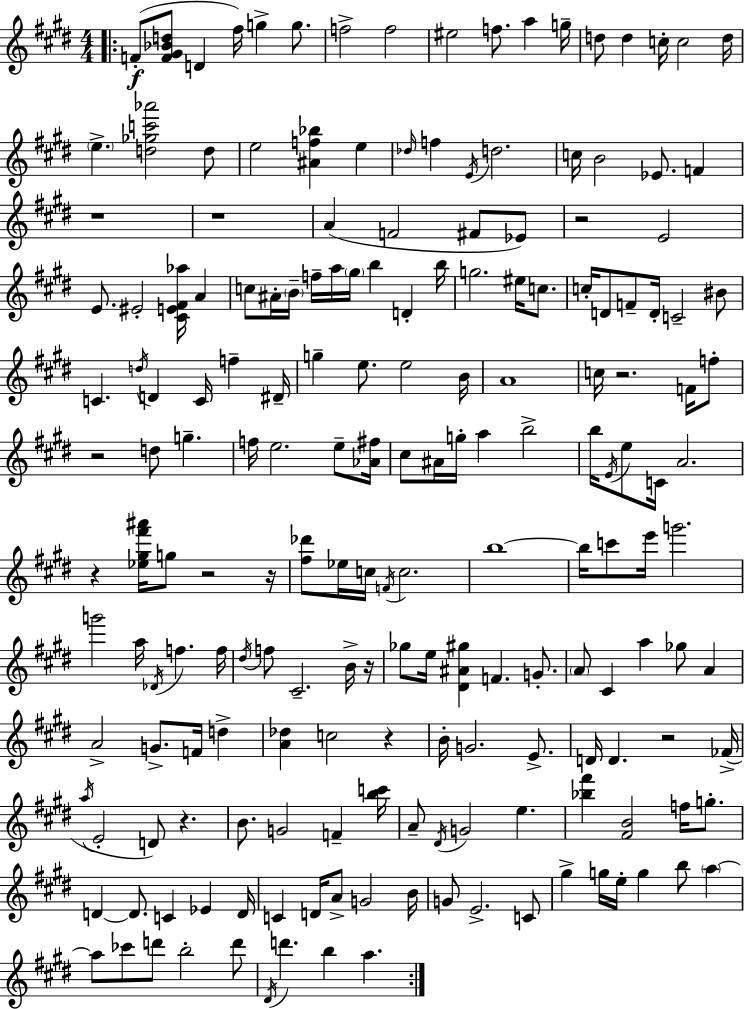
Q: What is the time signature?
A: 4/4